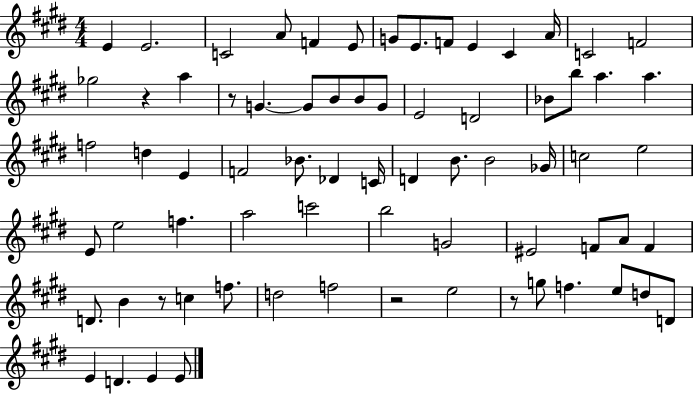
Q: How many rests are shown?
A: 5